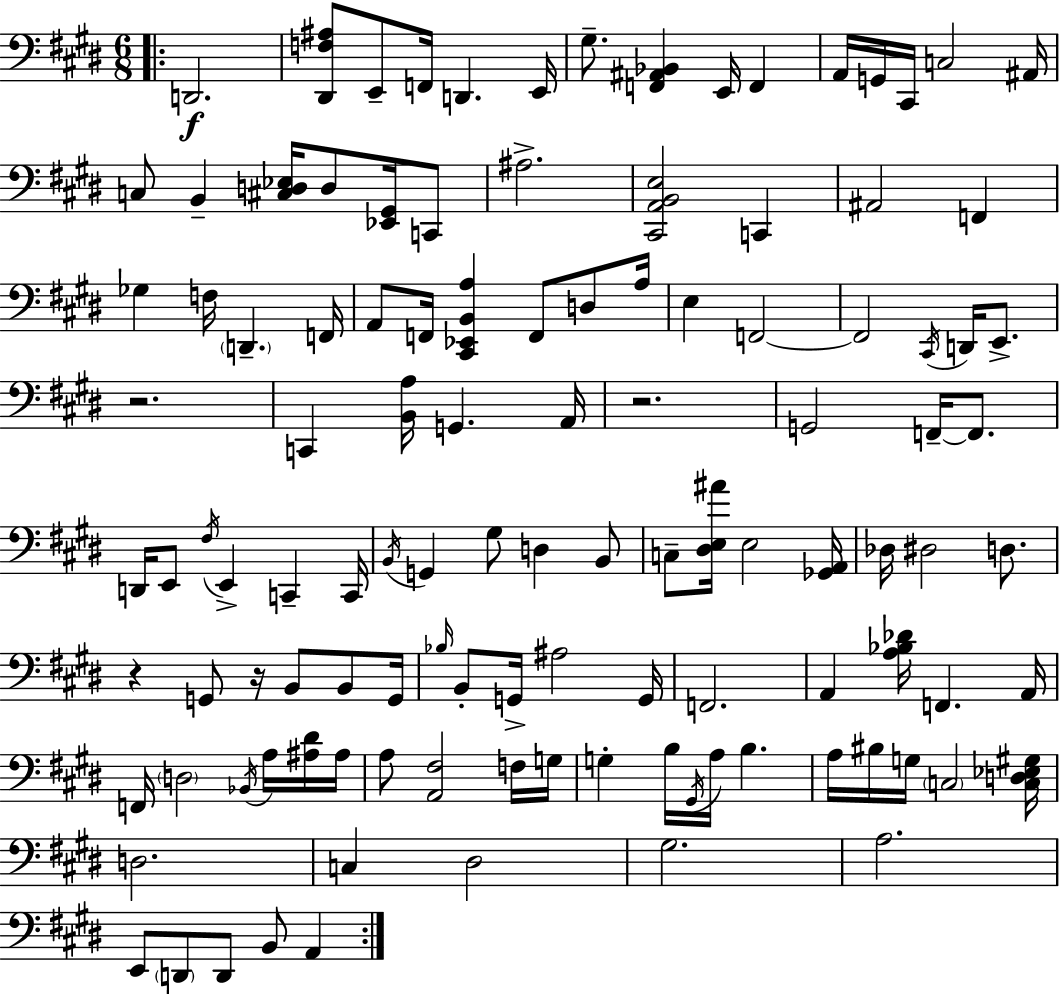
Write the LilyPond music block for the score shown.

{
  \clef bass
  \numericTimeSignature
  \time 6/8
  \key e \major
  \repeat volta 2 { \bar ".|:" d,2.\f | <dis, f ais>8 e,8-- f,16 d,4. e,16 | gis8.-- <f, ais, bes,>4 e,16 f,4 | a,16 g,16 cis,16 c2 ais,16 | \break c8 b,4-- <cis d ees>16 d8 <ees, gis,>16 c,8 | ais2.-> | <cis, a, b, e>2 c,4 | ais,2 f,4 | \break ges4 f16 \parenthesize d,4.-- f,16 | a,8 f,16 <cis, ees, b, a>4 f,8 d8 a16 | e4 f,2~ | f,2 \acciaccatura { cis,16 } d,16 e,8.-> | \break r2. | c,4 <b, a>16 g,4. a,16 | r2. | g,2 f,16--~ f,8. | \break d,16 e,8 \acciaccatura { fis16 } e,4-> c,4-- c,16 | \acciaccatura { b,16 } g,4 gis8 d4 b,8 | c8-- <dis e ais'>16 e2 <ges, a,>16 | des16 dis2 d8. | \break r4 g,8 r16 b,8 b,8 g,16 | \grace { bes16 } b,8-. g,16-> ais2 g,16 | f,2. | a,4 <a bes des'>16 f,4. a,16 | \break f,16 \parenthesize d2 \acciaccatura { bes,16 } a16 <ais dis'>16 ais16 | a8 <a, fis>2 f16 g16 | g4-. b16 \acciaccatura { gis,16 } a16 b4. | a16 bis16 g16 \parenthesize c2 <c d ees gis>16 | \break d2. | c4 dis2 | gis2. | a2. | \break e,8 \parenthesize d,8 d,8 b,8 a,4 | }
}